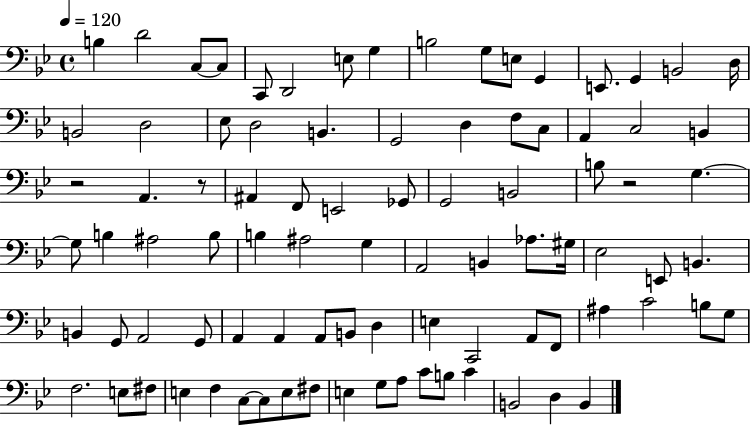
B3/q D4/h C3/e C3/e C2/e D2/h E3/e G3/q B3/h G3/e E3/e G2/q E2/e. G2/q B2/h D3/s B2/h D3/h Eb3/e D3/h B2/q. G2/h D3/q F3/e C3/e A2/q C3/h B2/q R/h A2/q. R/e A#2/q F2/e E2/h Gb2/e G2/h B2/h B3/e R/h G3/q. G3/e B3/q A#3/h B3/e B3/q A#3/h G3/q A2/h B2/q Ab3/e. G#3/s Eb3/h E2/e B2/q. B2/q G2/e A2/h G2/e A2/q A2/q A2/e B2/e D3/q E3/q C2/h A2/e F2/e A#3/q C4/h B3/e G3/e F3/h. E3/e F#3/e E3/q F3/q C3/e C3/e E3/e F#3/e E3/q G3/e A3/e C4/e B3/e C4/q B2/h D3/q B2/q